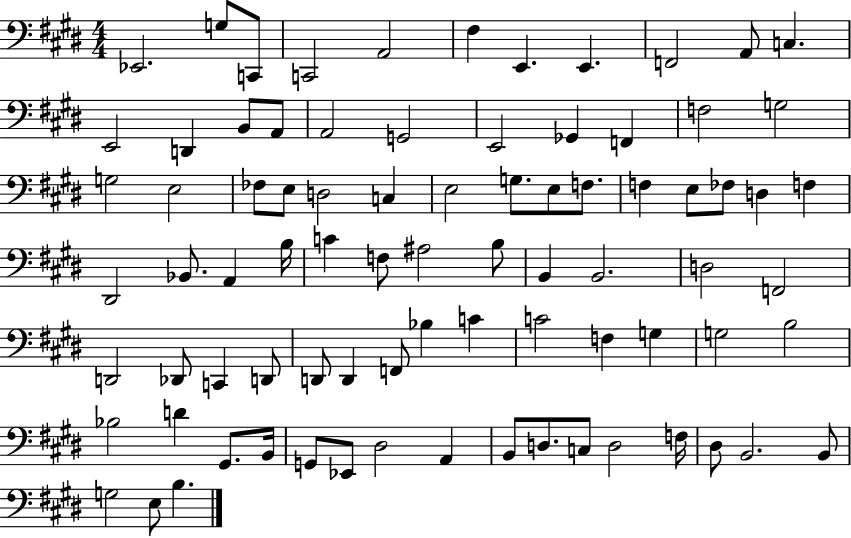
{
  \clef bass
  \numericTimeSignature
  \time 4/4
  \key e \major
  ees,2. g8 c,8 | c,2 a,2 | fis4 e,4. e,4. | f,2 a,8 c4. | \break e,2 d,4 b,8 a,8 | a,2 g,2 | e,2 ges,4 f,4 | f2 g2 | \break g2 e2 | fes8 e8 d2 c4 | e2 g8. e8 f8. | f4 e8 fes8 d4 f4 | \break dis,2 bes,8. a,4 b16 | c'4 f8 ais2 b8 | b,4 b,2. | d2 f,2 | \break d,2 des,8 c,4 d,8 | d,8 d,4 f,8 bes4 c'4 | c'2 f4 g4 | g2 b2 | \break bes2 d'4 gis,8. b,16 | g,8 ees,8 dis2 a,4 | b,8 d8. c8 d2 f16 | dis8 b,2. b,8 | \break g2 e8 b4. | \bar "|."
}